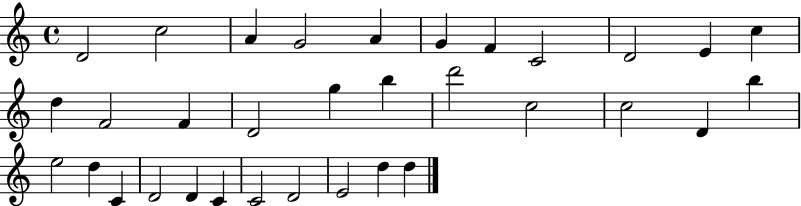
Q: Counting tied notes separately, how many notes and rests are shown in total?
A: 33